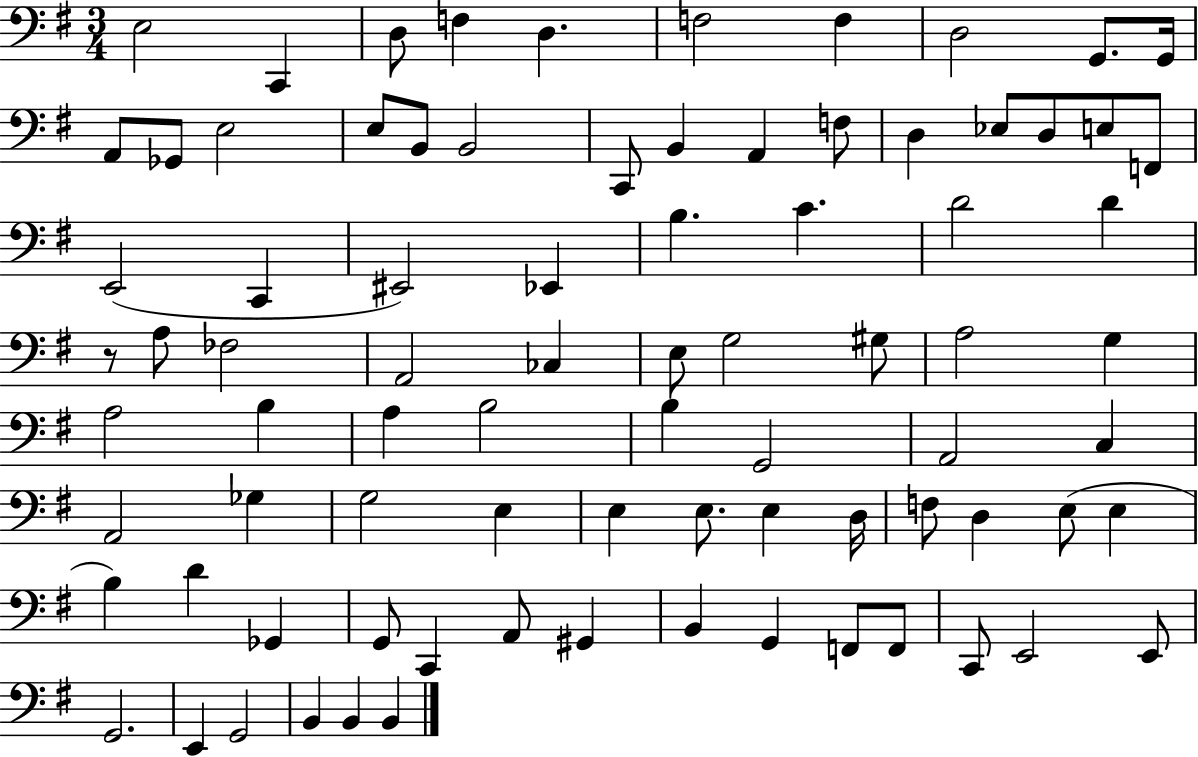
X:1
T:
M:3/4
L:1/8
K:G clef=bass
E,4 C,,2 | D, =F,2 D,3 | =F,4 =F,2 | D,4 G,,3/2 G,,/2 |
A,, _G,, E,4 | E, B,, B,,4 | C,, B,,2 A,,2 =F, | D,2 _E, D, =E, =F,, |
(E,,4 C,,2 | ^E,,4) _E,,2 | B,3 C3 | D4 D2 |
z A, _F,4 | A,,4 _C,2 | E, G,4 ^G, | A,4 G,2 |
A,4 B,2 | A,2 B,4 | B,2 G,,4 | A,,4 C,2 |
A,,4 _G,2 | G,4 E,2 | E,2 E,3/2 E,2 D,/2 | =F, D,2 (E, E,2 |
B,2) D2 _G,,2 | G,, C,,2 A,, ^G,,2 | B,,2 G,,2 =F,, =F,, | C,, E,,4 E,, |
G,,6 | E,,2 G,,4 | B,,2 B,,2 B,,2 |]